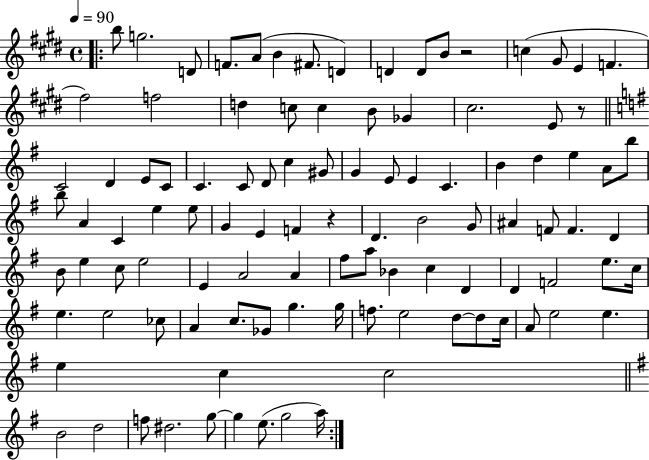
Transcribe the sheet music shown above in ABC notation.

X:1
T:
M:C
L:1/8
Q:1/4=90
K:E
|: b =g6 =D | =F3/2 (A B2 ^F3/2 =D2) | =D2 =D B z4 | (=c2 G E2 =F3 |
f4) =f4 | =d2 =c =c2 B _G2 | c6 E z ||
K:G
C4 D2 E C | C3 C D c2 ^G | G2 E E2 C3 | B2 d2 e2 A b |
b A2 C2 e2 e | G2 E2 =F2 z2 | D3 B4 G | ^A2 =F =F3 D2 |
B e2 c e4 | E2 A4 A2 | f a _B2 c2 D2 | D2 =F4 e3/2 c/2 |
e3 e4 _c | A2 c3/2 _G =g3 =g/2 | =f3/2 e4 d- d c/2 | A e4 e3 |
e2 c2 c4 ||
K:G
B4 d4 | =f ^d6 g- | g2 (e3/2 g4 a/2) :|